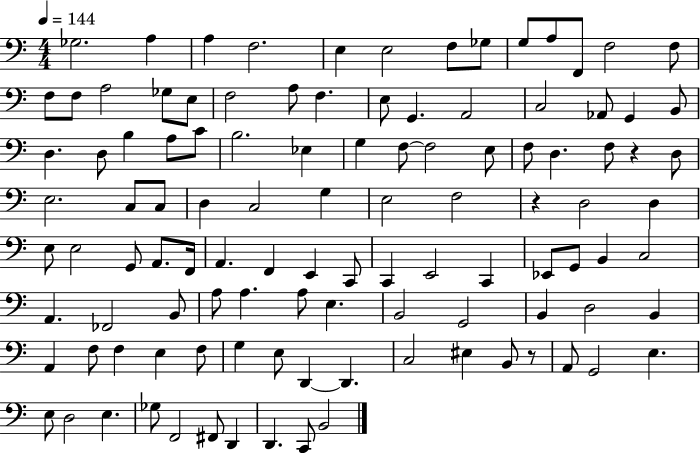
{
  \clef bass
  \numericTimeSignature
  \time 4/4
  \key c \major
  \tempo 4 = 144
  ges2. a4 | a4 f2. | e4 e2 f8 ges8 | g8 a8 f,8 f2 f8 | \break f8 f8 a2 ges8 e8 | f2 a8 f4. | e8 g,4. a,2 | c2 aes,8 g,4 b,8 | \break d4. d8 b4 a8 c'8 | b2. ees4 | g4 f8~ f2 e8 | f8 d4. f8 r4 d8 | \break e2. c8 c8 | d4 c2 g4 | e2 f2 | r4 d2 d4 | \break e8 e2 g,8 a,8. f,16 | a,4. f,4 e,4 c,8 | c,4 e,2 c,4 | ees,8 g,8 b,4 c2 | \break a,4. fes,2 b,8 | a8 a4. a8 e4. | b,2 g,2 | b,4 d2 b,4 | \break a,4 f8 f4 e4 f8 | g4 e8 d,4~ d,4. | c2 eis4 b,8 r8 | a,8 g,2 e4. | \break e8 d2 e4. | ges8 f,2 fis,8 d,4 | d,4. c,8 b,2 | \bar "|."
}